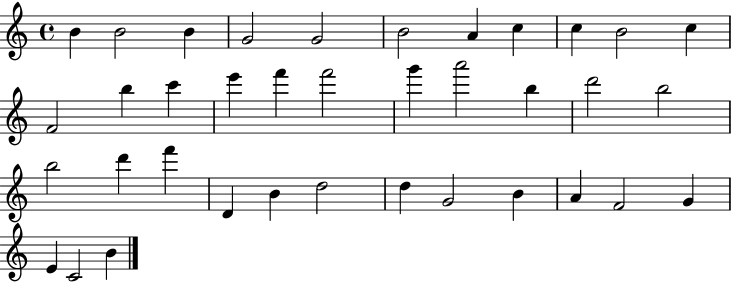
X:1
T:
M:C
L:1/8
K:C
B2 B4 B2 | G4 G4 | B4 A2 c2 | c2 B4 c2 |
F4 b2 c'2 | e'2 f'2 f'4 | g'2 a'4 b2 | d'4 b4 |
b4 d'2 f'2 | D2 B2 d4 | d2 G4 B2 | A2 F4 G2 |
E2 C4 B2 |]